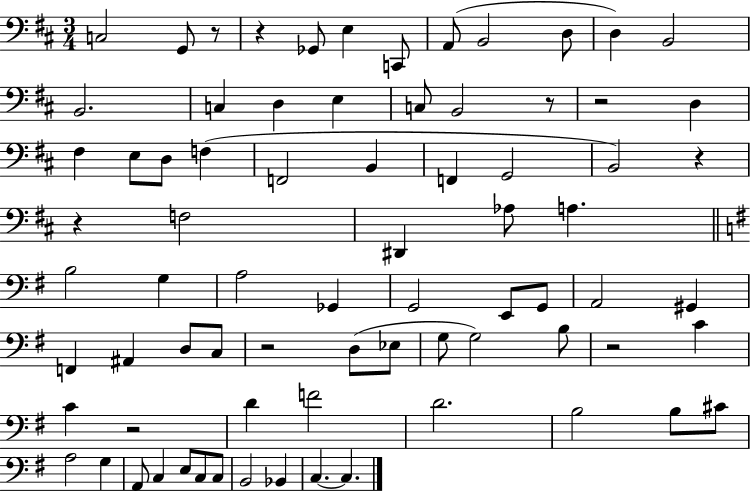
C3/h G2/e R/e R/q Gb2/e E3/q C2/e A2/e B2/h D3/e D3/q B2/h B2/h. C3/q D3/q E3/q C3/e B2/h R/e R/h D3/q F#3/q E3/e D3/e F3/q F2/h B2/q F2/q G2/h B2/h R/q R/q F3/h D#2/q Ab3/e A3/q. B3/h G3/q A3/h Gb2/q G2/h E2/e G2/e A2/h G#2/q F2/q A#2/q D3/e C3/e R/h D3/e Eb3/e G3/e G3/h B3/e R/h C4/q C4/q R/h D4/q F4/h D4/h. B3/h B3/e C#4/e A3/h G3/q A2/e C3/q E3/e C3/e C3/e B2/h Bb2/q C3/q. C3/q.